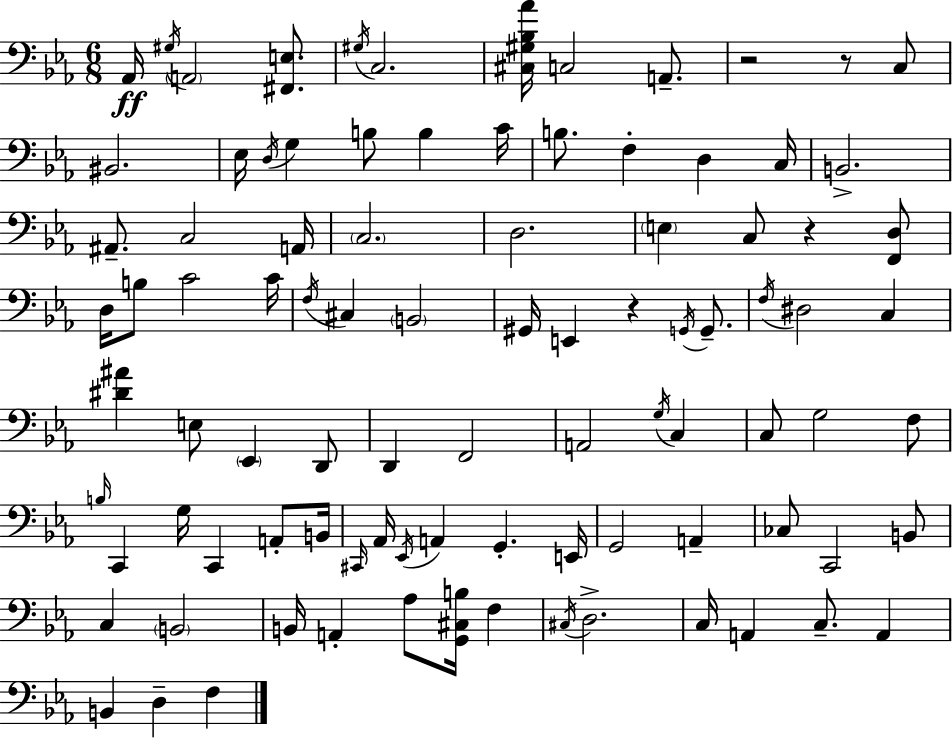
{
  \clef bass
  \numericTimeSignature
  \time 6/8
  \key c \minor
  aes,16\ff \acciaccatura { gis16 } \parenthesize a,2 <fis, e>8. | \acciaccatura { gis16 } c2. | <cis gis bes aes'>16 c2 a,8.-- | r2 r8 c8 | \break bis,2. | ees16 \acciaccatura { d16 } g4 b8 b4 c'16 | b8. f4-. d4 c16 | b,2.-> | \break ais,8.-- c2 a,16 | \parenthesize c2. | d2. | \parenthesize e4 c8 r4 <f, d>8 | \break d16 b8 c'2 c'16 | \acciaccatura { f16 } cis4 \parenthesize b,2 | gis,16 e,4 r4 \acciaccatura { g,16 } g,8.-- | \acciaccatura { f16 } dis2 c4 | \break <dis' ais'>4 e8 \parenthesize ees,4 d,8 | d,4 f,2 | a,2 \acciaccatura { g16 } c4 | c8 g2 f8 | \break \grace { b16 } c,4 g16 c,4 a,8-. b,16 | \grace { cis,16 } aes,16 \acciaccatura { ees,16 } a,4 g,4.-. e,16 | g,2 a,4-- | ces8 c,2 b,8 | \break c4 \parenthesize b,2 | b,16 a,4-. aes8 <g, cis b>16 f4 | \acciaccatura { cis16 } d2.-> | c16 a,4 c8.-- a,4 | \break b,4 d4-- f4 | \bar "|."
}